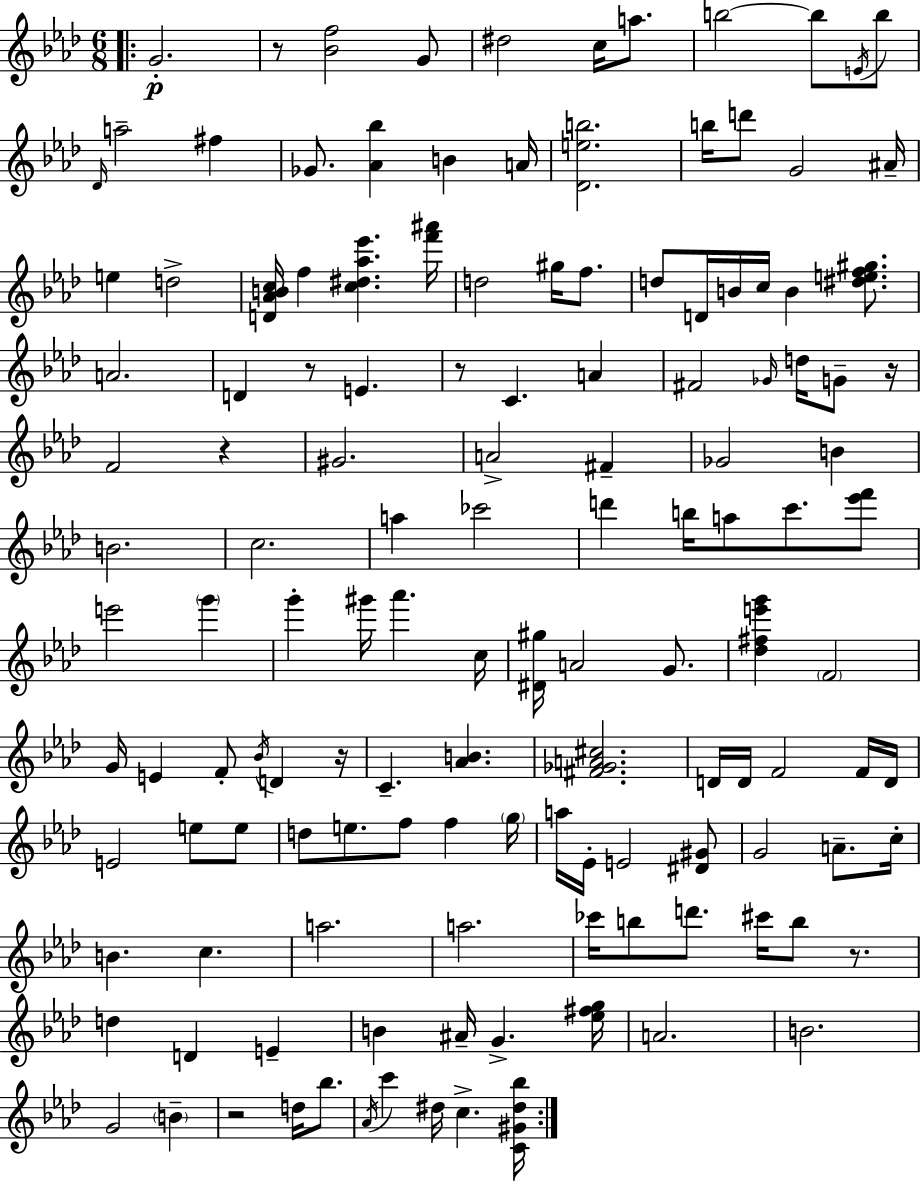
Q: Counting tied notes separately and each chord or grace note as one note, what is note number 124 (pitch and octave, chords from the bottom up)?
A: C6